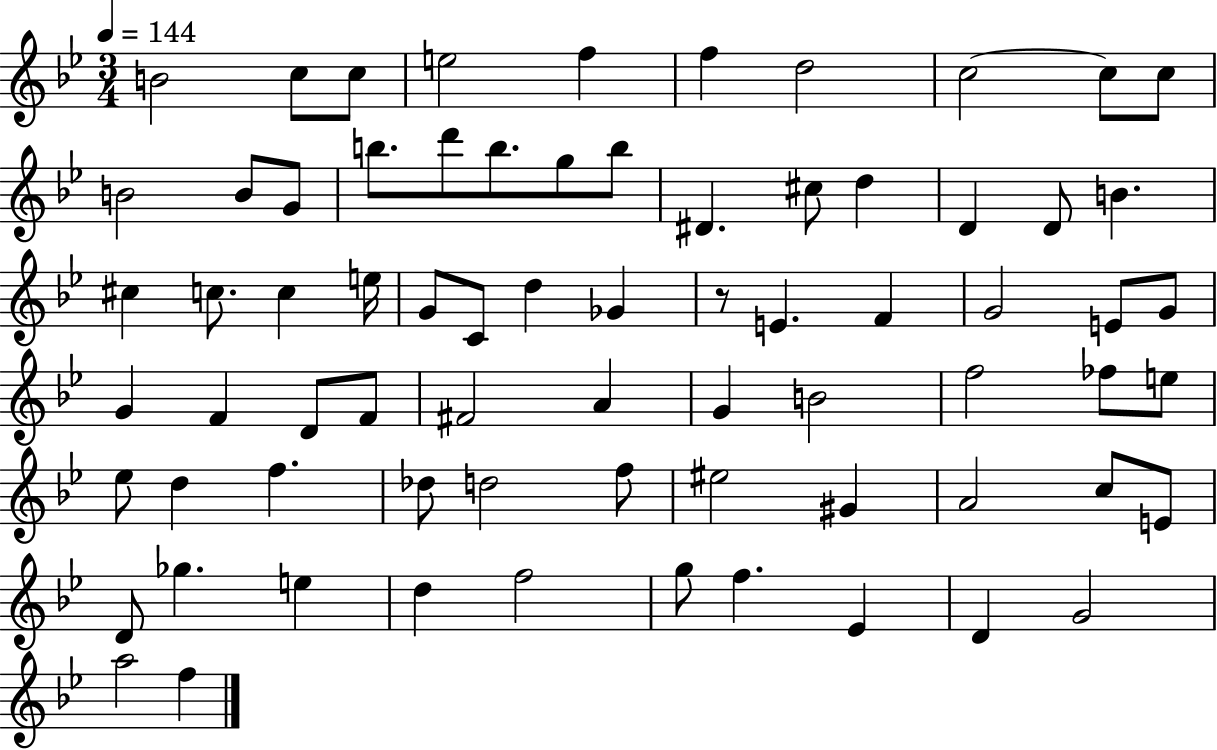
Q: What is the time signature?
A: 3/4